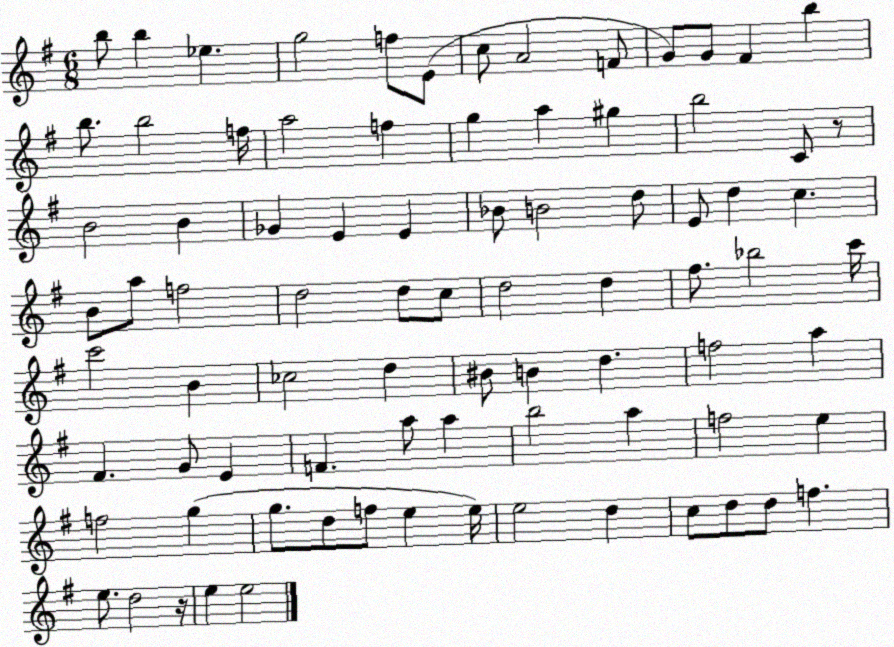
X:1
T:
M:6/8
L:1/8
K:G
b b2 _e3 | g4 =f (E | c A4 =F | G) G F2 b2 |
b3/2 b4 =f/2 | a4 =f2 | g2 a2 ^g2 | b4 C z |
B4 B2 | _G2 E2 E2 | _B =B4 d | E d2 c3 |
B a =f4 | d4 d c | d4 d2 | f3/2 _b4 c'/2 |
c'4 B2 | _c4 d2 | ^B =B2 d3 | =f4 a2 |
F3 G E2 | =F3 a a2 | b4 a2 | =f4 e2 |
=f4 (g2 | g3/2 d =f e2 e/2) | e4 d2 | c d d =f3 |
e3/2 d4 z/2 | e2 e4 |]